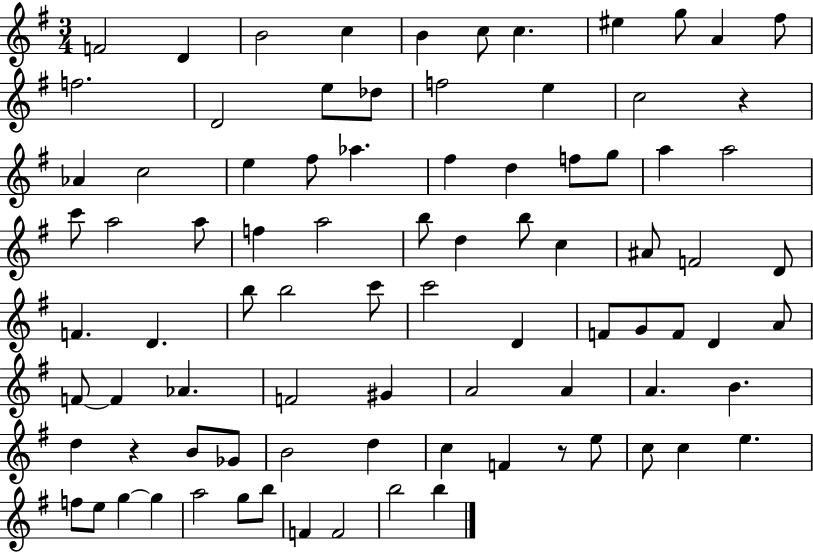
F4/h D4/q B4/h C5/q B4/q C5/e C5/q. E#5/q G5/e A4/q F#5/e F5/h. D4/h E5/e Db5/e F5/h E5/q C5/h R/q Ab4/q C5/h E5/q F#5/e Ab5/q. F#5/q D5/q F5/e G5/e A5/q A5/h C6/e A5/h A5/e F5/q A5/h B5/e D5/q B5/e C5/q A#4/e F4/h D4/e F4/q. D4/q. B5/e B5/h C6/e C6/h D4/q F4/e G4/e F4/e D4/q A4/e F4/e F4/q Ab4/q. F4/h G#4/q A4/h A4/q A4/q. B4/q. D5/q R/q B4/e Gb4/e B4/h D5/q C5/q F4/q R/e E5/e C5/e C5/q E5/q. F5/e E5/e G5/q G5/q A5/h G5/e B5/e F4/q F4/h B5/h B5/q